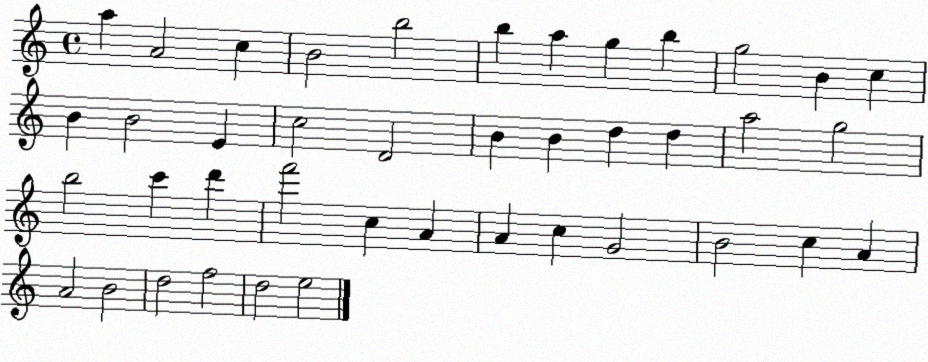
X:1
T:
M:C
L:1/8
K:C
a2 A4 c2 | B4 b4 | b2 a2 g2 b2 | g4 B2 c2 |
B2 B4 E2 | c4 D4 | B2 B2 d2 d2 | a4 g4 |
b4 c'2 d'2 | f'4 c2 A2 | A2 c2 G4 | B4 c2 A2 |
A4 B4 | d4 f4 | d4 e4 |]